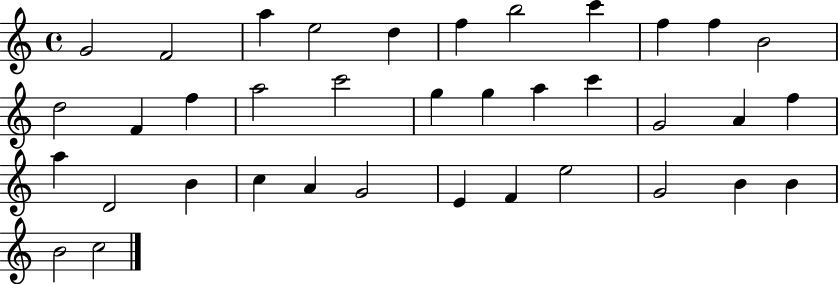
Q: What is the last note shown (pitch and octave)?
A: C5